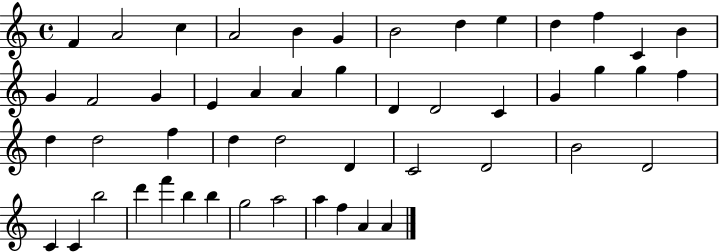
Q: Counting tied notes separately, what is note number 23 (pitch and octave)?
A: C4